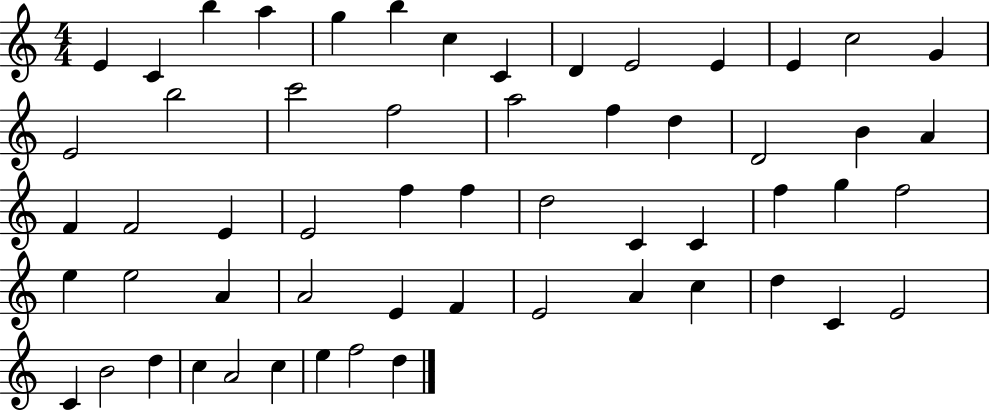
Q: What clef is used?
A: treble